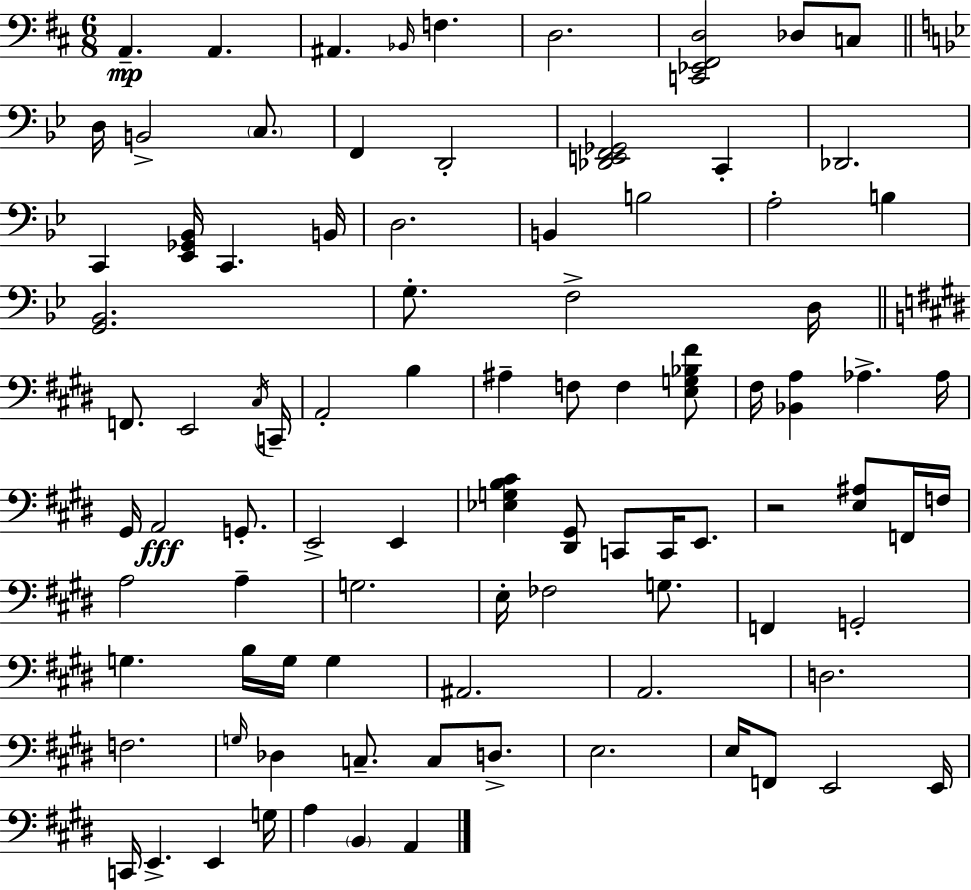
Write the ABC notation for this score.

X:1
T:
M:6/8
L:1/8
K:D clef=bass
!mp!!tenuto!A,,3 A,,3 | ^A,,3 {_B,,/2} =F,3 | D,6 | [=C,,_E,,F,,D,]4 _D, =C, ||
K:Gm clef=bass
D,/2 !accent!=B,,4 C,3/2 | F,,2 .D,,4 | [_D,,=E,,F,,_G,,]4 .C,,2 | _D,,6 |
C,,2 [E,,_G,,B,,]/2 C,,3 =B,,/2 | D,6 | =B,,2 =B,4 | .A,4 =B,2 |
[G,,B,,]6 | .G,3/2 !accent!F,4 D,/2 ||
K:E clef=bass
=F,,3/2 E,,4 {/C,/2} !tenuto!=C,,/2 | .A,,4 B,2 | !tenuto!^A,2 =F, =F,2 [E,=G,_B,^F] | F,/2 [_B,,A,]2 !accent!_A,3 _A,/2 |
G,,/2 !fff!A,,4 .=G,,3/2 | !accent!E,,4 E,,2 | [_E,=G,B,C]2 [D,,^G,,] =C,, =C,,/2 =E,,3/2 | z4 [E,^A,] =F,,/2 =F,/2 |
A,4 !tenuto!A,2 | =G,6 | .E,/2 _F,4 =G,3/2 | =F,,2 .=G,,4 |
=G,3 B,/2 =G,/2 =G,2 | ^A,,6 | A,,6 | =D,6 |
=F,6 | {=G,/2} _D,2 !tenuto!=C,3/2 =C, !accent!=D,3/2 | E,6 | E,/2 =F,, E,,4 E,,/2 |
=C,,/2 !accent!E,,3 E,,2 =G,/2 | A,2 B,,2 A,,2 |]